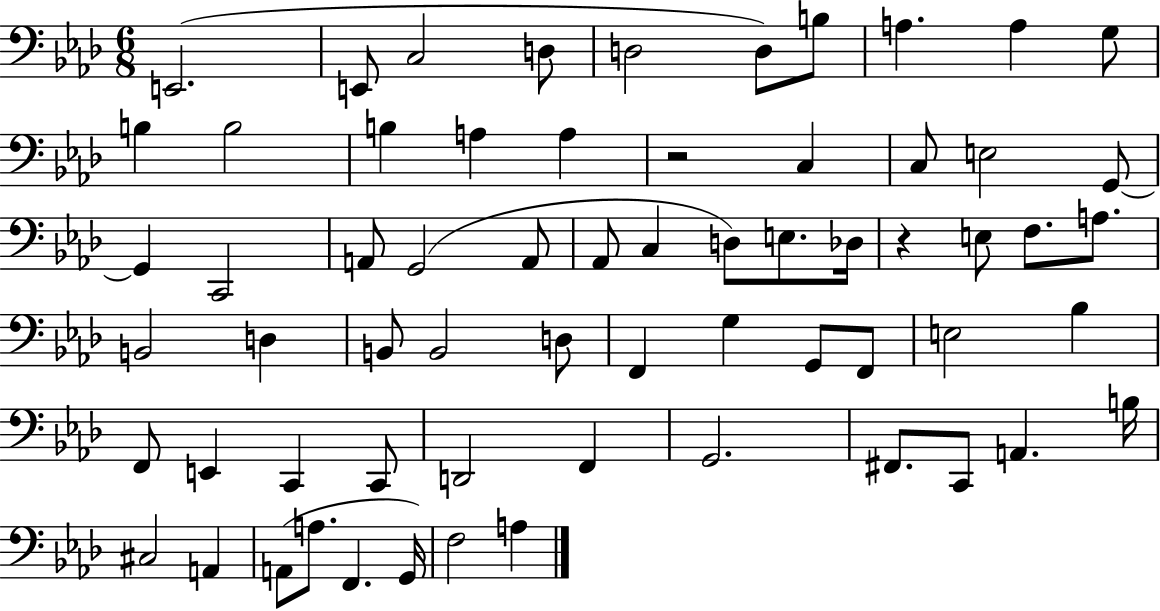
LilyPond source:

{
  \clef bass
  \numericTimeSignature
  \time 6/8
  \key aes \major
  e,2.( | e,8 c2 d8 | d2 d8) b8 | a4. a4 g8 | \break b4 b2 | b4 a4 a4 | r2 c4 | c8 e2 g,8~ | \break g,4 c,2 | a,8 g,2( a,8 | aes,8 c4 d8) e8. des16 | r4 e8 f8. a8. | \break b,2 d4 | b,8 b,2 d8 | f,4 g4 g,8 f,8 | e2 bes4 | \break f,8 e,4 c,4 c,8 | d,2 f,4 | g,2. | fis,8. c,8 a,4. b16 | \break cis2 a,4 | a,8( a8. f,4. g,16) | f2 a4 | \bar "|."
}